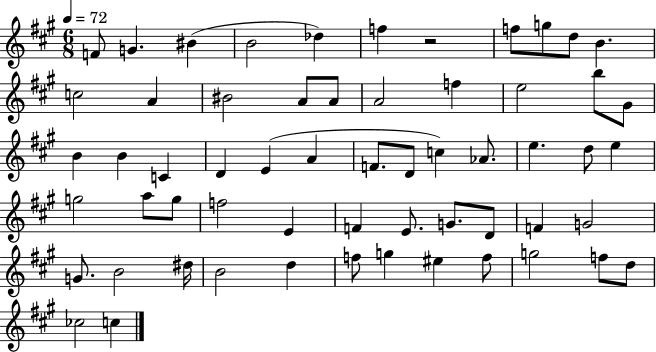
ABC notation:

X:1
T:
M:6/8
L:1/8
Q:1/4=72
K:A
=F =G3 (^B2 | B4 _d2) | =f2 z4 | =f =g d B3 |
=c4 A2 | ^B4 A A | A4 =f2 | e4 b G |
B2 B2 =C2 | D2 (E2 A2 | =F3/2 D =c2) _A3/2 | e3 d e2 |
=g4 a =g | =f4 E2 | =F2 E3/2 =G3/2 D | =F2 =G4 |
=G3/2 B4 ^d/2 | B4 d2 | =f =g2 ^e2 =f | =g4 =f d |
_c4 =c2 |]